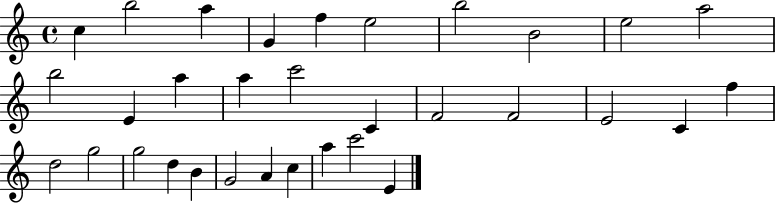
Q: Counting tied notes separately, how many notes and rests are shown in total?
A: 32